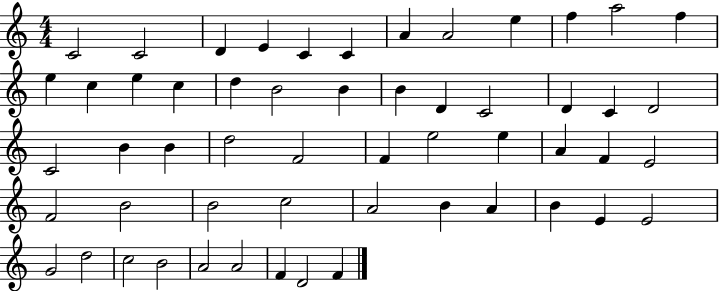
C4/h C4/h D4/q E4/q C4/q C4/q A4/q A4/h E5/q F5/q A5/h F5/q E5/q C5/q E5/q C5/q D5/q B4/h B4/q B4/q D4/q C4/h D4/q C4/q D4/h C4/h B4/q B4/q D5/h F4/h F4/q E5/h E5/q A4/q F4/q E4/h F4/h B4/h B4/h C5/h A4/h B4/q A4/q B4/q E4/q E4/h G4/h D5/h C5/h B4/h A4/h A4/h F4/q D4/h F4/q